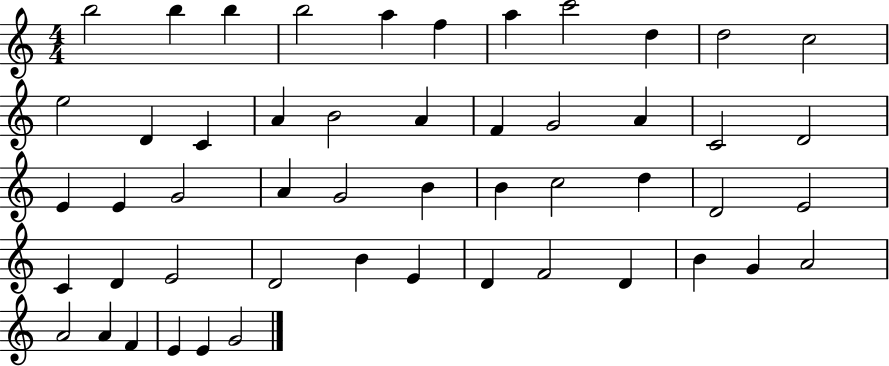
B5/h B5/q B5/q B5/h A5/q F5/q A5/q C6/h D5/q D5/h C5/h E5/h D4/q C4/q A4/q B4/h A4/q F4/q G4/h A4/q C4/h D4/h E4/q E4/q G4/h A4/q G4/h B4/q B4/q C5/h D5/q D4/h E4/h C4/q D4/q E4/h D4/h B4/q E4/q D4/q F4/h D4/q B4/q G4/q A4/h A4/h A4/q F4/q E4/q E4/q G4/h